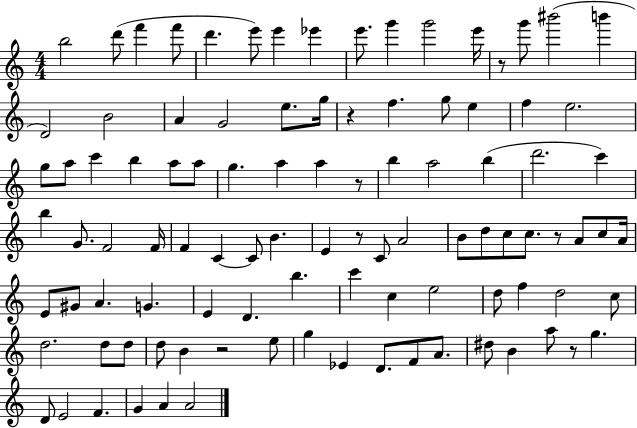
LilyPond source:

{
  \clef treble
  \numericTimeSignature
  \time 4/4
  \key c \major
  b''2 d'''8( f'''4 f'''8 | d'''4. e'''8) e'''4 ees'''4 | e'''8. g'''4 g'''2 e'''16 | r8 g'''8 bis'''2( b'''4 | \break d'2) b'2 | a'4 g'2 e''8. g''16 | r4 f''4. g''8 e''4 | f''4 e''2. | \break g''8 a''8 c'''4 b''4 a''8 a''8 | g''4. a''4 a''4 r8 | b''4 a''2 b''4( | d'''2. c'''4) | \break b''4 g'8. f'2 f'16 | f'4 c'4~ c'8 b'4. | e'4 r8 c'8 a'2 | b'8 d''8 c''8 c''8. r8 a'8 c''8 a'16 | \break e'8 gis'8 a'4. g'4. | e'4 d'4. b''4. | c'''4 c''4 e''2 | d''8 f''4 d''2 c''8 | \break d''2. d''8 d''8 | d''8 b'4 r2 e''8 | g''4 ees'4 d'8. f'8 a'8. | dis''8 b'4 a''8 r8 g''4. | \break d'8 e'2 f'4. | g'4 a'4 a'2 | \bar "|."
}